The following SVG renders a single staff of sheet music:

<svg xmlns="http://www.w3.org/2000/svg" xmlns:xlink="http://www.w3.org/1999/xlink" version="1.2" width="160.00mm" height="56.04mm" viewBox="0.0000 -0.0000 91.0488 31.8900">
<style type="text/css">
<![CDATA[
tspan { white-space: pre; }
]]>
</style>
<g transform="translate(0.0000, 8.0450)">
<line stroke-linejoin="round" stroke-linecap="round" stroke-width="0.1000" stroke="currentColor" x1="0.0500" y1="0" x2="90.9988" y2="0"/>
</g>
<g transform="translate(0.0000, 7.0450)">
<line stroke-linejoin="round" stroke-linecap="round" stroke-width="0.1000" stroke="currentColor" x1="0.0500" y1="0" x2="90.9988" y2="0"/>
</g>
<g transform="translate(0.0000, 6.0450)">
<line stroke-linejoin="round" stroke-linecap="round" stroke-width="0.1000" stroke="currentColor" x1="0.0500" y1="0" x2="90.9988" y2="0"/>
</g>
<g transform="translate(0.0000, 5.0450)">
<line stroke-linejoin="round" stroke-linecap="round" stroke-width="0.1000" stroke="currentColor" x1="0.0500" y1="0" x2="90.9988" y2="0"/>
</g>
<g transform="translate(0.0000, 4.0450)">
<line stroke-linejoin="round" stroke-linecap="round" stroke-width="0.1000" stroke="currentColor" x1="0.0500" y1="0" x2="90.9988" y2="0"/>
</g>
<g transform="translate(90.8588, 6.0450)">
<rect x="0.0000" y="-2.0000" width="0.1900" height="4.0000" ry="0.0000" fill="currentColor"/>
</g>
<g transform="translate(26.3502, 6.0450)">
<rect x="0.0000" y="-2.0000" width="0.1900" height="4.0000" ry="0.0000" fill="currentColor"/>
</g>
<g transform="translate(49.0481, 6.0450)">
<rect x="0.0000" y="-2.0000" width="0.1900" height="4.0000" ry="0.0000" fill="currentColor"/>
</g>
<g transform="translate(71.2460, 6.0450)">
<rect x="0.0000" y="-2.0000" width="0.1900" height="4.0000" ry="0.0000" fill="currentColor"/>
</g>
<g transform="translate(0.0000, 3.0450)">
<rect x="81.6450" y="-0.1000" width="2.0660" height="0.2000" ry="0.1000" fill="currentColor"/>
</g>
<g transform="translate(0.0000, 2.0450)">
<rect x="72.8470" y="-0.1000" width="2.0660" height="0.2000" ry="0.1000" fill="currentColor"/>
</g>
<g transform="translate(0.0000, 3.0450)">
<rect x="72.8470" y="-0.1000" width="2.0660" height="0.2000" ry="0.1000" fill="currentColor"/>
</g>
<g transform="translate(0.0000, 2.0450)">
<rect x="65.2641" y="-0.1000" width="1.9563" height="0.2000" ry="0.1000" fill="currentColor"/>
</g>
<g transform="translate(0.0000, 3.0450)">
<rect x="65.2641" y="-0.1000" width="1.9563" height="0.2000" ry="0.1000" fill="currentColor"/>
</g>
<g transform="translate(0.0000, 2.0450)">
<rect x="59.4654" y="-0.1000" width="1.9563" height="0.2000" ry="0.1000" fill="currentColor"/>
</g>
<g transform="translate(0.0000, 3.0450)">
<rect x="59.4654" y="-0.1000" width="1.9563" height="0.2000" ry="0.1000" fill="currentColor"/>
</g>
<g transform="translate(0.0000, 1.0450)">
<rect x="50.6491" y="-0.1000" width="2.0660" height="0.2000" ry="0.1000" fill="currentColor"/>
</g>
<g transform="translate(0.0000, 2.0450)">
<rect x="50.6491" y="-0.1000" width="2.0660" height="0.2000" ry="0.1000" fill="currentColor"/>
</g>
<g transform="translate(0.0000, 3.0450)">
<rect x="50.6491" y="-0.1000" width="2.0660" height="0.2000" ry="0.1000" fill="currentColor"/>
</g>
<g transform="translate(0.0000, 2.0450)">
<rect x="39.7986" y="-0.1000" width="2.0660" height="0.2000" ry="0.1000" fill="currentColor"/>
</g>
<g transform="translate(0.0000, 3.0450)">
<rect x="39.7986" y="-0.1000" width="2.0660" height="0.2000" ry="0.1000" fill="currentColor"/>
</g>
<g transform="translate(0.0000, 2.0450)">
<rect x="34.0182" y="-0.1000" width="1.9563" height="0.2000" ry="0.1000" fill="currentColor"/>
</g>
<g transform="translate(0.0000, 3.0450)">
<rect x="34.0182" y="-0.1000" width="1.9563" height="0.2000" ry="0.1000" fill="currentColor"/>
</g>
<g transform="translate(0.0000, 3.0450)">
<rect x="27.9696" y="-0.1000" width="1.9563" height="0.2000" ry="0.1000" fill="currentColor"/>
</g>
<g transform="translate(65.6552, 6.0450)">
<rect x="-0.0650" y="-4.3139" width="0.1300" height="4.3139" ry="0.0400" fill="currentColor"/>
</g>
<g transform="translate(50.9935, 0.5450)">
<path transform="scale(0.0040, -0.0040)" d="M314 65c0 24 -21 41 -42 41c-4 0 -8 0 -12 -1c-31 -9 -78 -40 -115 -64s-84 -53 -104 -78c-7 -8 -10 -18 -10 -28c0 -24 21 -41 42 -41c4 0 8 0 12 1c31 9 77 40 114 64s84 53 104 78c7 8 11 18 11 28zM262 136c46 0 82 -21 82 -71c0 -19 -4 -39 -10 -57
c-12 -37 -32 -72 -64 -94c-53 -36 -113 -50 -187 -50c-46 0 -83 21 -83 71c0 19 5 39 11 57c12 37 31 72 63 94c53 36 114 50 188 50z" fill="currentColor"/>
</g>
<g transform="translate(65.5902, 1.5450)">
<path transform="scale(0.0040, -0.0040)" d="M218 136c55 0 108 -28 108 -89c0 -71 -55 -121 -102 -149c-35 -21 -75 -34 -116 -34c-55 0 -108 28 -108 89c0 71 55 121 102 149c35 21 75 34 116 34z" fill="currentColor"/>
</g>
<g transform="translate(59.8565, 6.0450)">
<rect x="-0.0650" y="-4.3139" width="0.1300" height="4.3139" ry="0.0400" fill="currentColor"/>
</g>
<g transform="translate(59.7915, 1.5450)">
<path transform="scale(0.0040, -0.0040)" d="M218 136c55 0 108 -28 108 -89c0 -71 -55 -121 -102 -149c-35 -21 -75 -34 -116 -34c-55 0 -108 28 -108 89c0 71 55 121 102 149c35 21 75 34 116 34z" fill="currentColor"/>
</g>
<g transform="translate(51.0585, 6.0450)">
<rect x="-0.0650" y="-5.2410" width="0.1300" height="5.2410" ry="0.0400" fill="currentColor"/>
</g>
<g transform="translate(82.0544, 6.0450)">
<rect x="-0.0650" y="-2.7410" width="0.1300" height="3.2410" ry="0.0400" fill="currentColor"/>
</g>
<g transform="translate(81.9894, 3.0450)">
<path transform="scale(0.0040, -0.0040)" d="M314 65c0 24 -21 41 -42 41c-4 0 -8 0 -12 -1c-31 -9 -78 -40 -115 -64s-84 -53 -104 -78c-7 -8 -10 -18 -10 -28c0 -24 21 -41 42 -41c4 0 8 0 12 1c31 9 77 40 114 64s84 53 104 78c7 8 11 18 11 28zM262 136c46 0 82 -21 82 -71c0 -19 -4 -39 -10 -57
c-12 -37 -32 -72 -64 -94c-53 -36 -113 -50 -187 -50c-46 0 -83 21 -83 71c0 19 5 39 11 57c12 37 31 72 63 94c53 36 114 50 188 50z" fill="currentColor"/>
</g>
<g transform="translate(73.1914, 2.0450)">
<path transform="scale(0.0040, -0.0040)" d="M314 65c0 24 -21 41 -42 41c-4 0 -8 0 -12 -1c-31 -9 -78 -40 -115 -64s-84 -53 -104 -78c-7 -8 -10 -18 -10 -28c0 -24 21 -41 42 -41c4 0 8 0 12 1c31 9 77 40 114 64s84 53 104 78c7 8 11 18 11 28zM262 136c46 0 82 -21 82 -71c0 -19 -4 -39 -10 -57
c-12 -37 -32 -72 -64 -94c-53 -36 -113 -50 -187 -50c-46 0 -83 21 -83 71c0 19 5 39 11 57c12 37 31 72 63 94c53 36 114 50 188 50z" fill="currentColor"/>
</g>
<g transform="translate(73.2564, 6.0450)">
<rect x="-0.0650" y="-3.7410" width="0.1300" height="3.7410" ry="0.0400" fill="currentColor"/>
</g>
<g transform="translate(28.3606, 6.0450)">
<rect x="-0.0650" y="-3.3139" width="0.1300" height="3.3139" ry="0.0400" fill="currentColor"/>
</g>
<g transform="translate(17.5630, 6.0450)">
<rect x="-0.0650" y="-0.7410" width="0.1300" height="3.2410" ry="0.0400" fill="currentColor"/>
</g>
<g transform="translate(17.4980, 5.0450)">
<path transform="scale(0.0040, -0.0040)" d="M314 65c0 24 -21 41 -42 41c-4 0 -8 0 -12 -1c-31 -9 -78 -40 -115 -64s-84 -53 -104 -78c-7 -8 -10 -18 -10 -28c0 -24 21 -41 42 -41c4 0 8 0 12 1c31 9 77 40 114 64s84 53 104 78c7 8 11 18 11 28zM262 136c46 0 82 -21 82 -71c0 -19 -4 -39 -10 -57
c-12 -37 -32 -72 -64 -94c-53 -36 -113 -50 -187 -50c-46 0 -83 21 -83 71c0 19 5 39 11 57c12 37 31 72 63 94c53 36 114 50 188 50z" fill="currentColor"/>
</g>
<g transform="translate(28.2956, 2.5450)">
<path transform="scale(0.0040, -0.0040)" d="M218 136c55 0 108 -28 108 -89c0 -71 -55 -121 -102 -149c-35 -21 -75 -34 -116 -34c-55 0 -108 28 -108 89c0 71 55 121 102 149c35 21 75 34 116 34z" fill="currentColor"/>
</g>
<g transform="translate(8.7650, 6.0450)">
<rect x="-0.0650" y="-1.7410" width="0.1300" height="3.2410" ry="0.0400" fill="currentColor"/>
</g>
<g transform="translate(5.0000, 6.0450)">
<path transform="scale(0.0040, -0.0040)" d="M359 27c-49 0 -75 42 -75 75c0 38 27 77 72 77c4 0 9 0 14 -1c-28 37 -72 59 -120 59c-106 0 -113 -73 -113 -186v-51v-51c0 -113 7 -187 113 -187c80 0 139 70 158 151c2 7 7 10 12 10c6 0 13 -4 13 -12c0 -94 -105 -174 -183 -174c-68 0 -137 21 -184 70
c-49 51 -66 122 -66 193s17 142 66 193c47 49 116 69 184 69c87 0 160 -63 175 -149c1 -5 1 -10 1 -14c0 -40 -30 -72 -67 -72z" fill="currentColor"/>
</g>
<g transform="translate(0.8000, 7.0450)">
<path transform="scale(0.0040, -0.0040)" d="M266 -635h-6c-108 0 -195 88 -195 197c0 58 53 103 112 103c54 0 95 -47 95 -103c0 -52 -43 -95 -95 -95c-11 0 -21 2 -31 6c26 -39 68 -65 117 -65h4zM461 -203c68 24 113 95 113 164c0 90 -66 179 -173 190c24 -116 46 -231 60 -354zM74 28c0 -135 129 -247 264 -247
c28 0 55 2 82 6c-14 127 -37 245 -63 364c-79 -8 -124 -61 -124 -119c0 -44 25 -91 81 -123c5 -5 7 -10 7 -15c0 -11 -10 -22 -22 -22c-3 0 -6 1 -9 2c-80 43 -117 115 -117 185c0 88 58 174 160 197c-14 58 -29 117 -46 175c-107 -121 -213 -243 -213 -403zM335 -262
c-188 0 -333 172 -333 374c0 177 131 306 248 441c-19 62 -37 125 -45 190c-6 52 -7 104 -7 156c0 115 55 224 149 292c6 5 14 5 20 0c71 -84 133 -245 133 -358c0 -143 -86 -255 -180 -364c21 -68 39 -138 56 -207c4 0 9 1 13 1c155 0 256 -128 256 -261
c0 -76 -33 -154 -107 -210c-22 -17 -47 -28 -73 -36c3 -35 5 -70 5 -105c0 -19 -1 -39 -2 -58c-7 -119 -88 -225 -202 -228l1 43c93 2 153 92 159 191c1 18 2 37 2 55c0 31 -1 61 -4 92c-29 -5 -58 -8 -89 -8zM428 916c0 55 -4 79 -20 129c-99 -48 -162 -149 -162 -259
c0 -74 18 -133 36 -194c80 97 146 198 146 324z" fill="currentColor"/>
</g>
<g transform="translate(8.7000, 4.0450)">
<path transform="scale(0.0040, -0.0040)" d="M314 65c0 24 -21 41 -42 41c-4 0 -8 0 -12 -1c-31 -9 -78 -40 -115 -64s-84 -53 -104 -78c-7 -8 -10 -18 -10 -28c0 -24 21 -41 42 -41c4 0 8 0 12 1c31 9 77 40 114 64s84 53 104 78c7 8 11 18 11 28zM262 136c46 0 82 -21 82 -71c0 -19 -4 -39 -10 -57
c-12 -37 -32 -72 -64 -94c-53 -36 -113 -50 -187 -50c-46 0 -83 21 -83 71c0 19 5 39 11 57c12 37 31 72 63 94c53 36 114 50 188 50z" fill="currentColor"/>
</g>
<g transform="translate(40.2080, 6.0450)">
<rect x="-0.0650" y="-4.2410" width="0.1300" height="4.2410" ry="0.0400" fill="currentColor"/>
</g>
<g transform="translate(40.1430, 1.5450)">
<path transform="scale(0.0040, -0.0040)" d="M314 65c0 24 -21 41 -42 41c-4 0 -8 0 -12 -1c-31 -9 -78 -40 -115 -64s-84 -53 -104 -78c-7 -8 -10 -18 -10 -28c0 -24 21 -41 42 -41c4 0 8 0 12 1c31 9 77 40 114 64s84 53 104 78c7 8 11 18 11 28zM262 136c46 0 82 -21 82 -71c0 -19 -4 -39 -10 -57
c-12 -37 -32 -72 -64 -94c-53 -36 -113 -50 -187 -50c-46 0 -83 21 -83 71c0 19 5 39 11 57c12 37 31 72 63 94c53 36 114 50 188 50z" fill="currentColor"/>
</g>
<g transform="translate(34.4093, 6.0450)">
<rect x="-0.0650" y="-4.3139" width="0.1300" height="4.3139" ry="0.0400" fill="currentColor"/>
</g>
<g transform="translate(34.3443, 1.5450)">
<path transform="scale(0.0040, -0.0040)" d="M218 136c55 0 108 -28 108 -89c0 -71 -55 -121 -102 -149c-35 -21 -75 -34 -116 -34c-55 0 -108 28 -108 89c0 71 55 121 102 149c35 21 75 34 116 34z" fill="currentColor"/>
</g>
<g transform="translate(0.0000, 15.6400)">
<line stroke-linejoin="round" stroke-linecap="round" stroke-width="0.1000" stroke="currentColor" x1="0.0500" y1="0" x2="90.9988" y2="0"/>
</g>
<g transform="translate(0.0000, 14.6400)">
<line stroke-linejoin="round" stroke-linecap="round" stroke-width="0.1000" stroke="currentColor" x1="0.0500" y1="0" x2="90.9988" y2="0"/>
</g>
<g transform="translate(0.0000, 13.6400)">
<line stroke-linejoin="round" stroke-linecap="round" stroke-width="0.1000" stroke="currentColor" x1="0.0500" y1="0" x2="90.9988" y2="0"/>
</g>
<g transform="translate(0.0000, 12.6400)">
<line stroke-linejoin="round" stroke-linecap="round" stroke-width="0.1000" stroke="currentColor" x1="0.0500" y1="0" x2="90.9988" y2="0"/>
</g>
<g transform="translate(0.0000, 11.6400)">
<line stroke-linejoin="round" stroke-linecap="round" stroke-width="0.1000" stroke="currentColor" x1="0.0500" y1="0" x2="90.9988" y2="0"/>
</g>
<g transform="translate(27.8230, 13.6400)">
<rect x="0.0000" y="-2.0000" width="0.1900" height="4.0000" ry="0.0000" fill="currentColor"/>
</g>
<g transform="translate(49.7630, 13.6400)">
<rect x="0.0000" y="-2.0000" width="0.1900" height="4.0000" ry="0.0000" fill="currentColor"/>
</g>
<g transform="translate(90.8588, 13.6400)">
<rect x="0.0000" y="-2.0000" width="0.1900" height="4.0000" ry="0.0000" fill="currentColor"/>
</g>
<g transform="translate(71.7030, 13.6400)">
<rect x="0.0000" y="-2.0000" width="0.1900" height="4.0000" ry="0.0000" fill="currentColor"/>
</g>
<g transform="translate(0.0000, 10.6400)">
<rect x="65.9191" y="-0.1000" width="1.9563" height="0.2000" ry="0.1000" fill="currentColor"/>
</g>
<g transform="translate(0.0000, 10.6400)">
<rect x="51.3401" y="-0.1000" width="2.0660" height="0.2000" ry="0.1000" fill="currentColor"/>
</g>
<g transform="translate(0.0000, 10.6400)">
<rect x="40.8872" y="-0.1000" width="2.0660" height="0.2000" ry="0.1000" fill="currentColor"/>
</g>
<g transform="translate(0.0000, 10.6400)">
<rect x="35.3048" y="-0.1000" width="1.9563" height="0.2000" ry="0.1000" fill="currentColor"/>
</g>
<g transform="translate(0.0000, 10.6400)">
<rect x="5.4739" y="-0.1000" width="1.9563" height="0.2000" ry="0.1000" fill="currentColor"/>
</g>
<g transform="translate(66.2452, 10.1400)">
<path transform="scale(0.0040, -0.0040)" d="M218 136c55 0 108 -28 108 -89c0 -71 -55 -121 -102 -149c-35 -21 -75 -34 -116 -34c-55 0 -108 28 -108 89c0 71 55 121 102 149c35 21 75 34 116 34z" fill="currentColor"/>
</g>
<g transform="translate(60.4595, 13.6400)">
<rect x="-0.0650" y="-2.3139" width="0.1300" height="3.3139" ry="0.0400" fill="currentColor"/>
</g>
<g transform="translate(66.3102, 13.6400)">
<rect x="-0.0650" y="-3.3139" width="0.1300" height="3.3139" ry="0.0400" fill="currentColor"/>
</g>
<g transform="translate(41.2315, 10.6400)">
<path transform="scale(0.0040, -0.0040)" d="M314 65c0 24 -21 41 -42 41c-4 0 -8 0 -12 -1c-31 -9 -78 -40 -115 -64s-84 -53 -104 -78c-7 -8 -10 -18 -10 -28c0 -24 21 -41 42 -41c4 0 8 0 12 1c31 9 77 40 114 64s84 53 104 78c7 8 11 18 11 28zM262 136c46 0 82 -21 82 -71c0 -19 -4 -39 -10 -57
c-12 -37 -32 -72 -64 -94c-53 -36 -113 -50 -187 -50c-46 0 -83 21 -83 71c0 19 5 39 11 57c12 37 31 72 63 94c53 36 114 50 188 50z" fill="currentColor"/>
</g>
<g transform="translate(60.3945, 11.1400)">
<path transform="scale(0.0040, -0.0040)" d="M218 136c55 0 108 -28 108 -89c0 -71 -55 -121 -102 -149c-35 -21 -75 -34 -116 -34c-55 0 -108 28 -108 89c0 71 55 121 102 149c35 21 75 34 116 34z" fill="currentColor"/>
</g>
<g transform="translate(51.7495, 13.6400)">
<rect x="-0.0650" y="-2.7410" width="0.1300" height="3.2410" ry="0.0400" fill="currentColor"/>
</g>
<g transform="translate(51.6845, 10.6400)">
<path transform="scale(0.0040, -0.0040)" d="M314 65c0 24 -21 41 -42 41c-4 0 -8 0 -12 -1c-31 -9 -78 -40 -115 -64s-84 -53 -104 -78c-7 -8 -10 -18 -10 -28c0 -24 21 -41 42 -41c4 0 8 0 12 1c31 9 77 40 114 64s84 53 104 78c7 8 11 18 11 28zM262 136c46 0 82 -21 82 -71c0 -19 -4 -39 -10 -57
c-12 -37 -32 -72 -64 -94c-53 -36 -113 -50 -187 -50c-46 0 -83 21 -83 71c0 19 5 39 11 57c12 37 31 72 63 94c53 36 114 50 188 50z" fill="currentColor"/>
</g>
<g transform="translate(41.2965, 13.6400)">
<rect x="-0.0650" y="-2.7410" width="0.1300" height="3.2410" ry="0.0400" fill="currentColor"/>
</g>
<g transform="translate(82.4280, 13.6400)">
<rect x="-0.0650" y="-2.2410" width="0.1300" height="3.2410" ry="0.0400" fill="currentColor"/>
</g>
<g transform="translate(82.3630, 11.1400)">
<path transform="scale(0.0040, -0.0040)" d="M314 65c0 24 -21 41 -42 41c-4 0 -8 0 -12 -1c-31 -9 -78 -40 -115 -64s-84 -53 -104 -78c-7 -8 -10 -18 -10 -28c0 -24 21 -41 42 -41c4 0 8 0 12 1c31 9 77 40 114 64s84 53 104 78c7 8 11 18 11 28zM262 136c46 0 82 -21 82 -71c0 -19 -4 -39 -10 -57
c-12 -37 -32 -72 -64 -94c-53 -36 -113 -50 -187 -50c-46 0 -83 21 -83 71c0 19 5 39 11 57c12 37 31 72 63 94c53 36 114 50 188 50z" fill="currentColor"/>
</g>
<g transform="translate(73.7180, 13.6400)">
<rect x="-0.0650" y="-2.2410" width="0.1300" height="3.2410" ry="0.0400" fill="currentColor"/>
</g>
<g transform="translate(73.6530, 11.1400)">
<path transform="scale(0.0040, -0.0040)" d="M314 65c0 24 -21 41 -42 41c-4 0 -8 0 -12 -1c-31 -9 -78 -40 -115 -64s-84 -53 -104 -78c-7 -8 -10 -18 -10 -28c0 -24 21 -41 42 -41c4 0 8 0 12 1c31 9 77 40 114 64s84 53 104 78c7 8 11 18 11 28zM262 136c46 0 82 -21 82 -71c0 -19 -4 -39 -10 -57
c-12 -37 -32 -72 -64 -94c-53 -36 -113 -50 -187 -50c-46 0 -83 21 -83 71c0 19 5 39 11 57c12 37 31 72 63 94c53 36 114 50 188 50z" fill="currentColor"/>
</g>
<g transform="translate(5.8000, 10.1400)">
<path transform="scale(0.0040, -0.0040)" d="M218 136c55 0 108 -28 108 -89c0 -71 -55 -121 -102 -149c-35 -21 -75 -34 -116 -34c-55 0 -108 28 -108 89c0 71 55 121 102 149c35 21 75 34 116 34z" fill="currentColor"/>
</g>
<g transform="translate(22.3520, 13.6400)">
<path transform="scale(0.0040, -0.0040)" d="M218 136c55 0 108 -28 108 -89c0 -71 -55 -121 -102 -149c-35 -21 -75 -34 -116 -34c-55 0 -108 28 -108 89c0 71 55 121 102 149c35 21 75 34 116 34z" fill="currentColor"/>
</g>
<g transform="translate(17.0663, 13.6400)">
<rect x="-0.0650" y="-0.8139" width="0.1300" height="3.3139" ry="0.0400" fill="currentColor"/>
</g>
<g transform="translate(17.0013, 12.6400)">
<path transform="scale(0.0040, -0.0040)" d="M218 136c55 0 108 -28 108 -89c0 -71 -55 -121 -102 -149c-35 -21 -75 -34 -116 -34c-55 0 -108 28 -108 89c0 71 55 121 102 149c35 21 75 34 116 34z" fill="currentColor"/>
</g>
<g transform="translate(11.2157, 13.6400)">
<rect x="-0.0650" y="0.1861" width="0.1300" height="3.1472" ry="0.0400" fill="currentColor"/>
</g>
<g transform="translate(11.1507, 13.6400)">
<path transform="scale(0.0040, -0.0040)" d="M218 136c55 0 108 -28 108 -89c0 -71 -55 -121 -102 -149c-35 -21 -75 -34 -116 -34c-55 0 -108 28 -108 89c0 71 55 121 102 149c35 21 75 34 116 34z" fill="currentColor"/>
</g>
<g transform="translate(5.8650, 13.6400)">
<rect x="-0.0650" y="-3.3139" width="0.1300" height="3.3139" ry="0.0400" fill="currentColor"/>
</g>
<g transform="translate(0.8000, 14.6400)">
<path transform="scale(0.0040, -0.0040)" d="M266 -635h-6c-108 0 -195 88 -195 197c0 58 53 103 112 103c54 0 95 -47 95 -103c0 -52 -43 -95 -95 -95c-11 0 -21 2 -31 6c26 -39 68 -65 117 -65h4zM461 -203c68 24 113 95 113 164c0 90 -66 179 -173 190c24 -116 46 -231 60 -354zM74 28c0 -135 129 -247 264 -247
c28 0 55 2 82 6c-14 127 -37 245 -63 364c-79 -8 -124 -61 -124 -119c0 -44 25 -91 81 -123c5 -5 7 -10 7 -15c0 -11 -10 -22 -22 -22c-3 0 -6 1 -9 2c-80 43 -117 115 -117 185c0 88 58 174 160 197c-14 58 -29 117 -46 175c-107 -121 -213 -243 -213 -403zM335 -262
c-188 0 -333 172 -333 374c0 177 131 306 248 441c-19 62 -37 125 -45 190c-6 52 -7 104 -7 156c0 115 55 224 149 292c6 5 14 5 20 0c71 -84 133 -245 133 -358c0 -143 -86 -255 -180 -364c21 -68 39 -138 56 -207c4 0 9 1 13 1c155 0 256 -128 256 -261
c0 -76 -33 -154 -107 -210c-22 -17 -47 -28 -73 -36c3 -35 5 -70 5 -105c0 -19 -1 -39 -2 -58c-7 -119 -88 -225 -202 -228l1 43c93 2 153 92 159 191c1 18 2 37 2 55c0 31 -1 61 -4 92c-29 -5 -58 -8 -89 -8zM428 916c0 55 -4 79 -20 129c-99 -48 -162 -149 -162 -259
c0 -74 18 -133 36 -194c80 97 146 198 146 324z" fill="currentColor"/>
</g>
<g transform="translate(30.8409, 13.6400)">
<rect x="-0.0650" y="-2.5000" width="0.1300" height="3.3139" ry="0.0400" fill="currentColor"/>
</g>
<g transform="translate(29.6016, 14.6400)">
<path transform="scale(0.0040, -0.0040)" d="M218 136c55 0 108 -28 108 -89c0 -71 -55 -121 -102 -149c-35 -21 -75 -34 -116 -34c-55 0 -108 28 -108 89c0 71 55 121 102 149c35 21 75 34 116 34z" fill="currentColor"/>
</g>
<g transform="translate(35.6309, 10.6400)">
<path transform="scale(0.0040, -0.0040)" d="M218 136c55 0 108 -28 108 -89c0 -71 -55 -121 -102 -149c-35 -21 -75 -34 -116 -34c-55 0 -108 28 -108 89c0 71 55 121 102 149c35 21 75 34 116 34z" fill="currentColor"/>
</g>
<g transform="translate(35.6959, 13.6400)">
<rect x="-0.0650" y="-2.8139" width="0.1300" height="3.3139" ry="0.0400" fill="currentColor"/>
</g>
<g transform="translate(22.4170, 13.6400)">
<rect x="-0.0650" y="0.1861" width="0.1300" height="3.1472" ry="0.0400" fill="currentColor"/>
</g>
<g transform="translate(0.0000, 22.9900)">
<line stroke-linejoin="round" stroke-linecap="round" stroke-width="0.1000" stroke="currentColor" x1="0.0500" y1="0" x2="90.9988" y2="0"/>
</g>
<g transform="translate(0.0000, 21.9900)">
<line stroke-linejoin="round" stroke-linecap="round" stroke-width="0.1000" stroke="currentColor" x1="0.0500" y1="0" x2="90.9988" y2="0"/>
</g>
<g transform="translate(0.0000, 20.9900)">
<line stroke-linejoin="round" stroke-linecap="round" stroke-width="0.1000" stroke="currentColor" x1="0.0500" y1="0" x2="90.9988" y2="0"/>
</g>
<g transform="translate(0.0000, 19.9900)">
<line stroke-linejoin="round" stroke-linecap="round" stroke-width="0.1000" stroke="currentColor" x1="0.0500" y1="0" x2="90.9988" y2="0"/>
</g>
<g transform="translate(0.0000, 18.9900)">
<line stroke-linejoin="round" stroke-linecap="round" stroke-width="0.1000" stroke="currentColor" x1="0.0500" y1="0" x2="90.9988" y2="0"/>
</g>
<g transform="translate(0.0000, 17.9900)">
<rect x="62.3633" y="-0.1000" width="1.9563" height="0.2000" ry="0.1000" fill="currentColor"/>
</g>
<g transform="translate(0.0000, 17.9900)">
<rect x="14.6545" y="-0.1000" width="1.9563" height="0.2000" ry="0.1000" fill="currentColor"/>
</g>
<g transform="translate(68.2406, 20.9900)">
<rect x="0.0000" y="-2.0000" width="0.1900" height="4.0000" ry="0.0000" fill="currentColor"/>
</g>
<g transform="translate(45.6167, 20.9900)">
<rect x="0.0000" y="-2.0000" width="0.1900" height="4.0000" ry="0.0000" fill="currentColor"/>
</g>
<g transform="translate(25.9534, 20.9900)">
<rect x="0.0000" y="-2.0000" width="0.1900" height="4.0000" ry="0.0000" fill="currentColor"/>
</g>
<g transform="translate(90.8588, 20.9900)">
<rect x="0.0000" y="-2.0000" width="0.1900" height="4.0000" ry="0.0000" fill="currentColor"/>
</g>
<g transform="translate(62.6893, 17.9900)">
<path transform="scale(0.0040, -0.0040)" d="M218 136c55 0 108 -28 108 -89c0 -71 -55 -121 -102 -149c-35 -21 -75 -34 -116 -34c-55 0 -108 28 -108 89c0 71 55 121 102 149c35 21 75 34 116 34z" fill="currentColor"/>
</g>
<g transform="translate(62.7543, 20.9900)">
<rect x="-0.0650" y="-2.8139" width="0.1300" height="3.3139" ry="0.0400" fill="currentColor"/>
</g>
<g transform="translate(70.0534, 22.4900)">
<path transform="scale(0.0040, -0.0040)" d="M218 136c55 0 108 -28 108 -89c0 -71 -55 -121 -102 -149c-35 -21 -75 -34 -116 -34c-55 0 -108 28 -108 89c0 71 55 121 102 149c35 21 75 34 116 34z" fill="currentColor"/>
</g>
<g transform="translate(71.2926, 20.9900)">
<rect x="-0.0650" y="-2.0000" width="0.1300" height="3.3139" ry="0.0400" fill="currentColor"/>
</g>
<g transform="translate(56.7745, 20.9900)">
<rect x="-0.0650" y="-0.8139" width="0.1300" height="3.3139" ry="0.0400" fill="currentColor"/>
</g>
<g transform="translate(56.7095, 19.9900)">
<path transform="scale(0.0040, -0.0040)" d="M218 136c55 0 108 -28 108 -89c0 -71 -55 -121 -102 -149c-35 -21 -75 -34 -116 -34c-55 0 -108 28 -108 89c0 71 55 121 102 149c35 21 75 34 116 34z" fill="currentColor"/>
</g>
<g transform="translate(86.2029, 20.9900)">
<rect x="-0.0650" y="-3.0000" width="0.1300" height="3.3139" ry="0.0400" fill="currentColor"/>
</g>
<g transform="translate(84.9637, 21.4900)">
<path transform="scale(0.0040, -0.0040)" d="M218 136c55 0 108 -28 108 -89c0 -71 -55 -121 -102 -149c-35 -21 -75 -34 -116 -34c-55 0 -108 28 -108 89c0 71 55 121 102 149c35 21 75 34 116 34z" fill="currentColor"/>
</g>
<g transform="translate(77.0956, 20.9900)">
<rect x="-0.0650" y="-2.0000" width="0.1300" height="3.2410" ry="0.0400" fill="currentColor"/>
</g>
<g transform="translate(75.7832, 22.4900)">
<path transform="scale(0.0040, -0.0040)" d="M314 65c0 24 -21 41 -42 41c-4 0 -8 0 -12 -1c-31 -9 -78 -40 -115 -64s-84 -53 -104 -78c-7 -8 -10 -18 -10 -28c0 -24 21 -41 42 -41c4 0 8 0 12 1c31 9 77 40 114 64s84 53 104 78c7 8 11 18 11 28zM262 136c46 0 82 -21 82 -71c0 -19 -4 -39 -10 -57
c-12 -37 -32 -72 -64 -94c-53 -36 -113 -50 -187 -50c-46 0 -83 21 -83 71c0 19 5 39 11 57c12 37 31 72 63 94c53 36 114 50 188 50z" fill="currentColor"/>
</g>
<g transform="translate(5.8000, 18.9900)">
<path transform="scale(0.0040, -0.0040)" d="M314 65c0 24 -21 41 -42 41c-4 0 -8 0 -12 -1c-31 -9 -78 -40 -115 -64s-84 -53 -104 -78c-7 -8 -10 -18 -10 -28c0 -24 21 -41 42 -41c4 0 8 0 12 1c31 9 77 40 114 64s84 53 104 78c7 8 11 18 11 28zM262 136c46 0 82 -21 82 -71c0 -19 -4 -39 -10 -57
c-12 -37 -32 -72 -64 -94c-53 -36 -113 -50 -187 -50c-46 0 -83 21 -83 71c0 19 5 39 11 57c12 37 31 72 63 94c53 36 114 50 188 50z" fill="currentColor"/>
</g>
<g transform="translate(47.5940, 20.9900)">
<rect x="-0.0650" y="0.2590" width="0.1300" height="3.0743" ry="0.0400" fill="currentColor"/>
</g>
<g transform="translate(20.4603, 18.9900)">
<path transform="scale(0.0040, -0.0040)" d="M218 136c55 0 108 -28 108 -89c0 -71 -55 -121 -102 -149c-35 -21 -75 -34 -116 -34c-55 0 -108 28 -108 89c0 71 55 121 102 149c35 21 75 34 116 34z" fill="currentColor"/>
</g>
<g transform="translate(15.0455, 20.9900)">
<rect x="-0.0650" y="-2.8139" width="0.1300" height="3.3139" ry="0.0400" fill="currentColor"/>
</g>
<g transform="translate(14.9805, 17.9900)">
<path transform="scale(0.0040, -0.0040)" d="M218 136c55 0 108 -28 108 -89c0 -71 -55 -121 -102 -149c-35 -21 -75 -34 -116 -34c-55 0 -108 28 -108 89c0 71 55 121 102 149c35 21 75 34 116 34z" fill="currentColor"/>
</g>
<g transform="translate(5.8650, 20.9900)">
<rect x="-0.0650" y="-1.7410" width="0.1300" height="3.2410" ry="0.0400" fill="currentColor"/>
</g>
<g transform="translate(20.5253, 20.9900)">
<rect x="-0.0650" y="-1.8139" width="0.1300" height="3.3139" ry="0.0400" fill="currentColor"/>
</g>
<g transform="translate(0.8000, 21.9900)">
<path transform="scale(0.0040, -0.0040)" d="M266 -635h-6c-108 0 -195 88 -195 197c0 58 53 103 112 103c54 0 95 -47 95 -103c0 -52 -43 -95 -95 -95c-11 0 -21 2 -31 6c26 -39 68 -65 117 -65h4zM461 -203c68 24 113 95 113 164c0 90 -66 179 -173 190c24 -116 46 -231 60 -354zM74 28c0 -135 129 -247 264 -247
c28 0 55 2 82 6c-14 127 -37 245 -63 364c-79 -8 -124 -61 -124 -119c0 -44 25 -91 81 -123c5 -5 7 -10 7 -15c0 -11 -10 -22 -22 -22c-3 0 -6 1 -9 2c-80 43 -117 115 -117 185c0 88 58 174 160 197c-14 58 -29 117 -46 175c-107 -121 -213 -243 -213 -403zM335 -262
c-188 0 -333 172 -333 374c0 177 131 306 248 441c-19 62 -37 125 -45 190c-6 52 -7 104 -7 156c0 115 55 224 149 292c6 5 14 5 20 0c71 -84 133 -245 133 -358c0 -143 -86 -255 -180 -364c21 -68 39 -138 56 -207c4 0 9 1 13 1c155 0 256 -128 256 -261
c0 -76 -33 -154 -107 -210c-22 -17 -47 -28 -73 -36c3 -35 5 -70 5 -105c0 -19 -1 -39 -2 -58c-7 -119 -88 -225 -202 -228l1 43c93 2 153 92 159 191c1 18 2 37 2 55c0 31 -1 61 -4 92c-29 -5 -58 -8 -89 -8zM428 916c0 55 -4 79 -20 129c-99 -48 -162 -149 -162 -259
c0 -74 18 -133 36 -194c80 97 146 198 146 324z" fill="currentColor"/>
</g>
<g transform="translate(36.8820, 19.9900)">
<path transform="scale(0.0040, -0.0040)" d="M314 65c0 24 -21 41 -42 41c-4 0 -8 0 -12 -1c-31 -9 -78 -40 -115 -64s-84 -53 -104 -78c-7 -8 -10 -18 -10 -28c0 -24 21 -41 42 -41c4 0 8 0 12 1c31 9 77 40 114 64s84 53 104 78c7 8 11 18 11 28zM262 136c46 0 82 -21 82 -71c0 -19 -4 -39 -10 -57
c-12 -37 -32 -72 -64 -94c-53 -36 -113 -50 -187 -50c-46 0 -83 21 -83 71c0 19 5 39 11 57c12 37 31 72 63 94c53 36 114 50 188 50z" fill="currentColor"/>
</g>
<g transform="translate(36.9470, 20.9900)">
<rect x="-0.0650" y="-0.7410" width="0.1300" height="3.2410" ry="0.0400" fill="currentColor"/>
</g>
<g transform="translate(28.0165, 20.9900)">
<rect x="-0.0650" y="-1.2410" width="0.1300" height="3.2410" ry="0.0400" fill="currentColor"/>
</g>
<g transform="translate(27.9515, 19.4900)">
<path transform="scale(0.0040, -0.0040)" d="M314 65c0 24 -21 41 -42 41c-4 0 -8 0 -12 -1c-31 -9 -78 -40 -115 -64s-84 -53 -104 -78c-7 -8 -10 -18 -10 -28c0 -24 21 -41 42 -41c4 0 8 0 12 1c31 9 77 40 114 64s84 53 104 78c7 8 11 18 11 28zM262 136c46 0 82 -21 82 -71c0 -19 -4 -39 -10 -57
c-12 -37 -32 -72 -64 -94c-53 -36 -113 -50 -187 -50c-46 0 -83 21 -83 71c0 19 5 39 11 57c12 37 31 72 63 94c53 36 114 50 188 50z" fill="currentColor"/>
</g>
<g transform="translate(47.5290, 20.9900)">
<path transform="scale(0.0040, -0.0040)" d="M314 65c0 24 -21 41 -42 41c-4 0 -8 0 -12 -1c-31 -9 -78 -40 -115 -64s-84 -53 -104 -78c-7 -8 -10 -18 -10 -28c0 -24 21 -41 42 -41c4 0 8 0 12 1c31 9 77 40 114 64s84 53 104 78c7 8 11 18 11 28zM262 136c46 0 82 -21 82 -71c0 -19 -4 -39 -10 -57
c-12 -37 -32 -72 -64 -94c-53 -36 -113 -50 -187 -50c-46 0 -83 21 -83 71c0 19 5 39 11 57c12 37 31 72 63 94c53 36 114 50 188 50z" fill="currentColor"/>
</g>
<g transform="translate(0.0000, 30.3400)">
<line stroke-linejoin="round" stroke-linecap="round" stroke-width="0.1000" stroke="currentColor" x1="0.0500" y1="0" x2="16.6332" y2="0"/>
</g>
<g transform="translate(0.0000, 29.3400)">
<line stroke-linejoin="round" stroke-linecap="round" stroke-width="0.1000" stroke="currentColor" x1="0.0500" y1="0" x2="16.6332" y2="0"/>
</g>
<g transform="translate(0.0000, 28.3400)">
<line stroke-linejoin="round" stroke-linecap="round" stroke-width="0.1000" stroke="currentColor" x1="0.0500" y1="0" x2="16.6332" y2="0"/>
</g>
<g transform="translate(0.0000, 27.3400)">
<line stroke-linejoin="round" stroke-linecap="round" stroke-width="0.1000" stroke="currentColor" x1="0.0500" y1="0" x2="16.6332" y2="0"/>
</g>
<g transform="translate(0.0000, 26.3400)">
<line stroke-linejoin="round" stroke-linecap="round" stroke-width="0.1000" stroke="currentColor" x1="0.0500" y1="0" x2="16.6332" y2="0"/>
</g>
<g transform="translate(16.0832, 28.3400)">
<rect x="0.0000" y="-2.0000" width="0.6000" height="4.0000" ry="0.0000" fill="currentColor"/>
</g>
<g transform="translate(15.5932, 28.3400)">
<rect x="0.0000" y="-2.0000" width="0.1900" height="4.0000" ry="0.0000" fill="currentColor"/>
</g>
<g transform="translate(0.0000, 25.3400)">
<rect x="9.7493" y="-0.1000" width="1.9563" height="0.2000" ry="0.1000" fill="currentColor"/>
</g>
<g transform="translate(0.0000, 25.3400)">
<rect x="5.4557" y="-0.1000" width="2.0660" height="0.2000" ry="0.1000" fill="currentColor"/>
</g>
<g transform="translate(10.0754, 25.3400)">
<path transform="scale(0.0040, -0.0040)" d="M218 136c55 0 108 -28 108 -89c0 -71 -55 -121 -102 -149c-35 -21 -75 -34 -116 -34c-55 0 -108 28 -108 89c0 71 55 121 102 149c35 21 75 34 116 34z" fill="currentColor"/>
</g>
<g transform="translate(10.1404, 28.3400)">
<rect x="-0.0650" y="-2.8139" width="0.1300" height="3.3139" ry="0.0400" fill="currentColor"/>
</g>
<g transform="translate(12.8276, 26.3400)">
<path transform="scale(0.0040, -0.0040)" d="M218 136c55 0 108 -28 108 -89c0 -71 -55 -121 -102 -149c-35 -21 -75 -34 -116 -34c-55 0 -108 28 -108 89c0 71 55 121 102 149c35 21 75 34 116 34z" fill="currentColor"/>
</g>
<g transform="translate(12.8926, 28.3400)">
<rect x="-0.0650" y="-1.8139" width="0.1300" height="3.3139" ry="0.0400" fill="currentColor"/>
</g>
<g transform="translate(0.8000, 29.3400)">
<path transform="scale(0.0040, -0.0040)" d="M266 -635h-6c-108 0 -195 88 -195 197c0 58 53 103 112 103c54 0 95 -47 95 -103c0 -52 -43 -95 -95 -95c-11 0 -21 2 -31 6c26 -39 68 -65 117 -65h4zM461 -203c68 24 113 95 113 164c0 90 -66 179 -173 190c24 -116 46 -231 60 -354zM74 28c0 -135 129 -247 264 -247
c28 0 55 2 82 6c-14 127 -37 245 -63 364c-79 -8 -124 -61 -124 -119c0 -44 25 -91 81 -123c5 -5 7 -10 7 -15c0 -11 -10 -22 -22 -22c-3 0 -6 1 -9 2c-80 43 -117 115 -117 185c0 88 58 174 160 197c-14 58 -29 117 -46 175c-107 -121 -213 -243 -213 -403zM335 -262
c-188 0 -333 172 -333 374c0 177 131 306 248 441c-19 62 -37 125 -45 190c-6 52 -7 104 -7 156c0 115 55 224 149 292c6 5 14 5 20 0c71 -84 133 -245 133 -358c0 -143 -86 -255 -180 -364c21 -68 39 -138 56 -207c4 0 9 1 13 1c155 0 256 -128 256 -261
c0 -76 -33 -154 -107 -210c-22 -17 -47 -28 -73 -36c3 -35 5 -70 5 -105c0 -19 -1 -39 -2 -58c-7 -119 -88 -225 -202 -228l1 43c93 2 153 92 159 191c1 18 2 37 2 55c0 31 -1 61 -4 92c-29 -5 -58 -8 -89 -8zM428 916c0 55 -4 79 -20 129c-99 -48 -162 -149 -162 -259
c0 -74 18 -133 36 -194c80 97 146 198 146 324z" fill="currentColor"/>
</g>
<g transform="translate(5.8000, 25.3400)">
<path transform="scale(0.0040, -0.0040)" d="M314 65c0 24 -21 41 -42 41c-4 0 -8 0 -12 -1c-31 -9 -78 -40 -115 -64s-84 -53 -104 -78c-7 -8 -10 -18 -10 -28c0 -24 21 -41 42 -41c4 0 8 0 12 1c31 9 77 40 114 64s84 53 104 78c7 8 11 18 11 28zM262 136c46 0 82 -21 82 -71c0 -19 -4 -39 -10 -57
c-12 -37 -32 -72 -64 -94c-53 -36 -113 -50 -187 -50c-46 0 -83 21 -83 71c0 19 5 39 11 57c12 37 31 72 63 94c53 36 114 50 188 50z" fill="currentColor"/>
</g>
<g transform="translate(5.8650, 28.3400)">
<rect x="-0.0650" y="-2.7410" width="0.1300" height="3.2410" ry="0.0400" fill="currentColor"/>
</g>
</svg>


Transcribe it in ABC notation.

X:1
T:
M:C
L:1/8
K:C
f4 d4 | b2 d'2 d'4 | f'4 d'2 d'2 | c'4 a4 |
b2 B2 d2 B2 | G2 a2 a4 | a4 g2 b2 | g4 g4 |
f4 a2 f2 | e4 d4 | B4 d2 a2 | F2 F4 A2 |
a4 a2 f2 |]